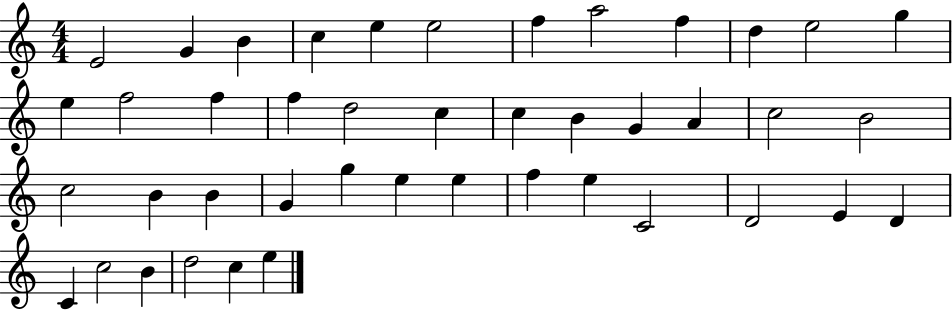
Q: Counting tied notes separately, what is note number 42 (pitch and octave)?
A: C5